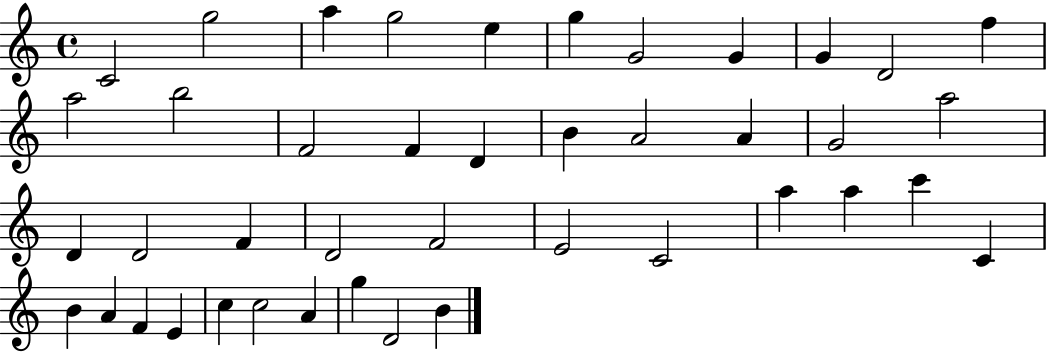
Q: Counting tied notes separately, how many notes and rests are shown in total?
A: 42